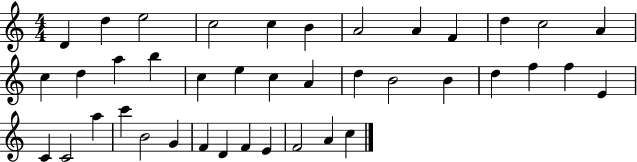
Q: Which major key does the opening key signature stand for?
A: C major